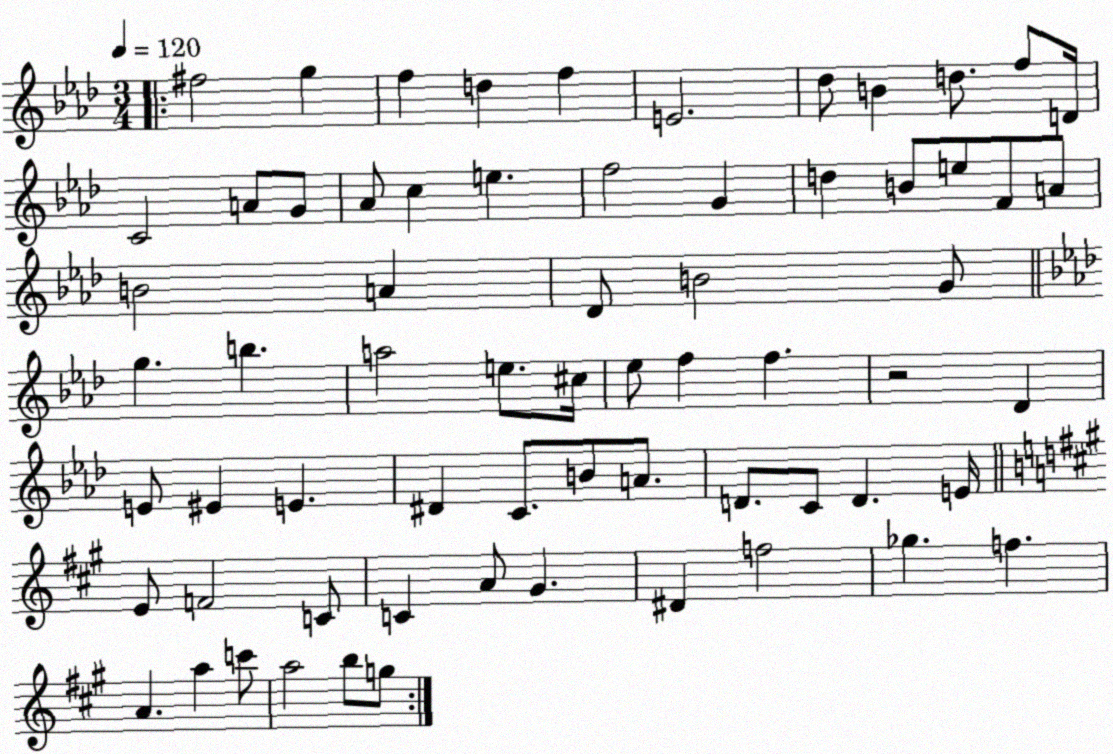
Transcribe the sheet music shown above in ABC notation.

X:1
T:
M:3/4
L:1/8
Q:1/4=120
K:Ab
|: ^f4 g2 | f2 =d2 f2 | =E6 | d =B2 =d3/2 f =D/2 |
C4 =A G | A c2 =e3 | f4 G2 | =d2 =B =e F =A |
=B4 =A2 | D =B4 G ||
K:Ab
g3 =b3 | =a4 =e3/2 ^c/2 | e f2 f3 | z4 D2 |
=E ^E2 =E3 | ^D2 C3/2 =B =A3/2 | =D3/2 C =D3 =E/2 ||
K:A
E =F4 =C | =C2 A G3 | ^D2 =f4 | _g3 =f3 |
A3 a2 =c' | a4 b =g :|